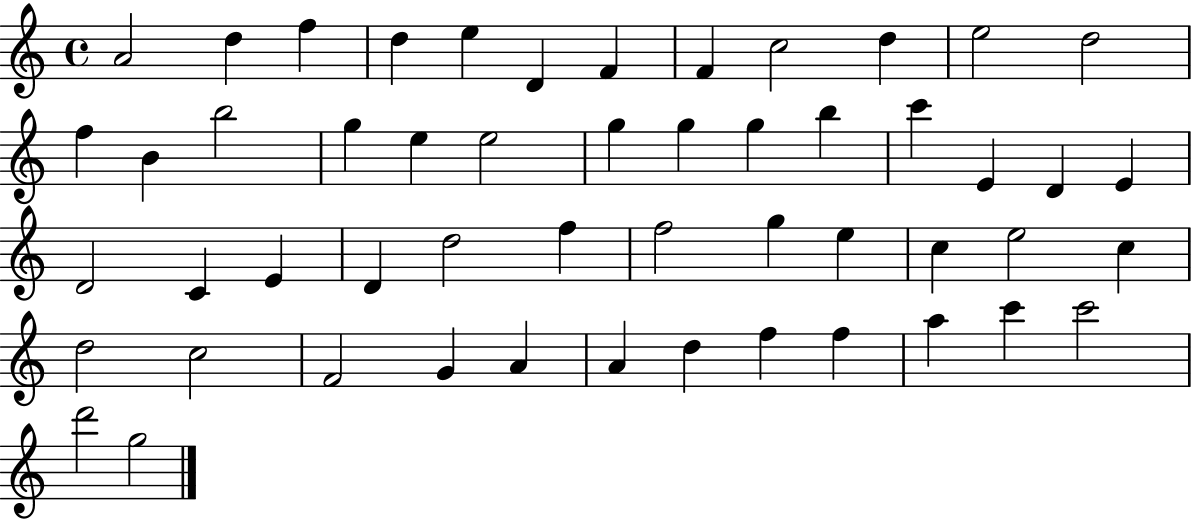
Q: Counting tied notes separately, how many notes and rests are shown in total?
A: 52